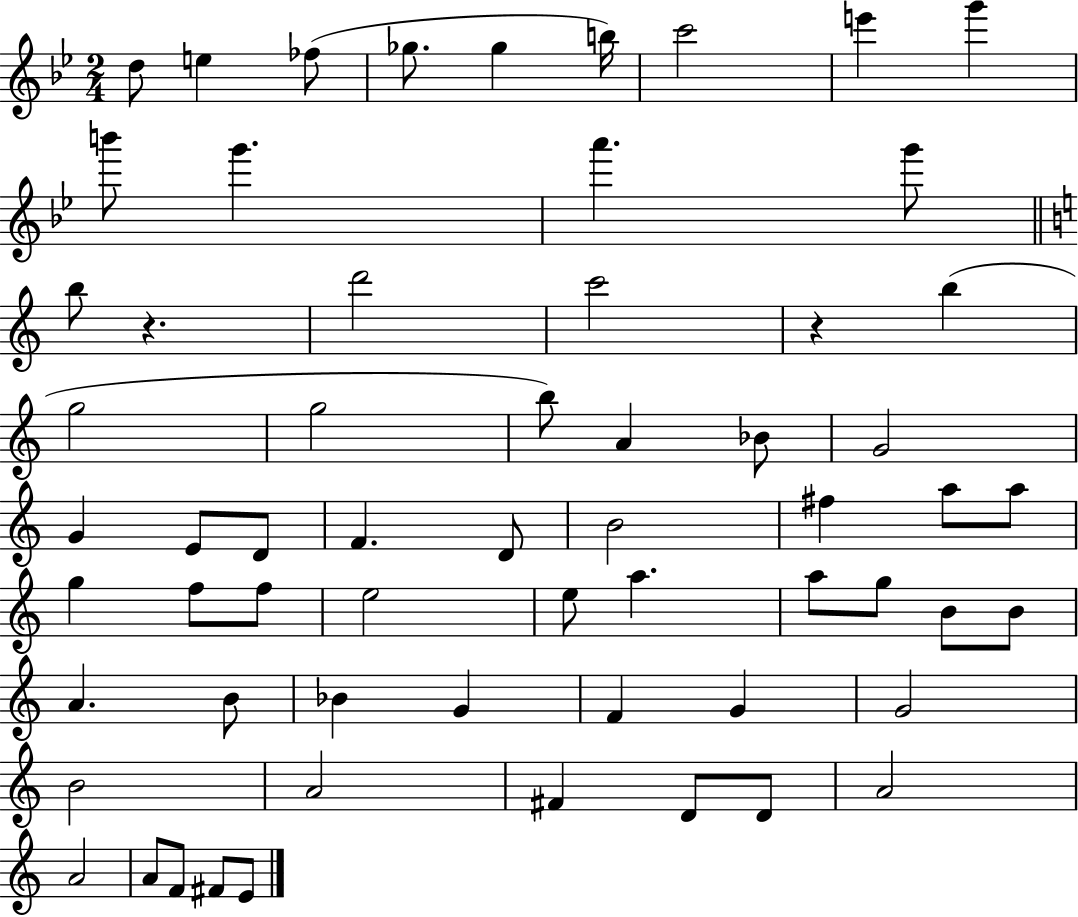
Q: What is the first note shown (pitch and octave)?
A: D5